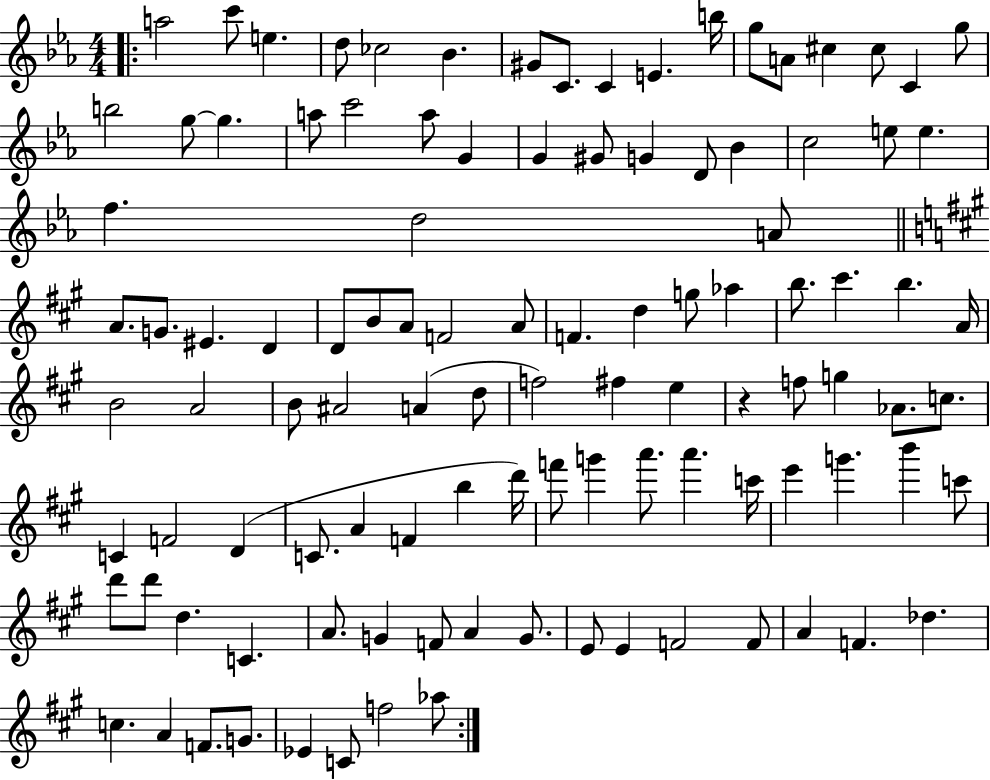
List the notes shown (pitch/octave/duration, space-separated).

A5/h C6/e E5/q. D5/e Cb5/h Bb4/q. G#4/e C4/e. C4/q E4/q. B5/s G5/e A4/e C#5/q C#5/e C4/q G5/e B5/h G5/e G5/q. A5/e C6/h A5/e G4/q G4/q G#4/e G4/q D4/e Bb4/q C5/h E5/e E5/q. F5/q. D5/h A4/e A4/e. G4/e. E#4/q. D4/q D4/e B4/e A4/e F4/h A4/e F4/q. D5/q G5/e Ab5/q B5/e. C#6/q. B5/q. A4/s B4/h A4/h B4/e A#4/h A4/q D5/e F5/h F#5/q E5/q R/q F5/e G5/q Ab4/e. C5/e. C4/q F4/h D4/q C4/e. A4/q F4/q B5/q D6/s F6/e G6/q A6/e. A6/q. C6/s E6/q G6/q. B6/q C6/e D6/e D6/e D5/q. C4/q. A4/e. G4/q F4/e A4/q G4/e. E4/e E4/q F4/h F4/e A4/q F4/q. Db5/q. C5/q. A4/q F4/e. G4/e. Eb4/q C4/e F5/h Ab5/e